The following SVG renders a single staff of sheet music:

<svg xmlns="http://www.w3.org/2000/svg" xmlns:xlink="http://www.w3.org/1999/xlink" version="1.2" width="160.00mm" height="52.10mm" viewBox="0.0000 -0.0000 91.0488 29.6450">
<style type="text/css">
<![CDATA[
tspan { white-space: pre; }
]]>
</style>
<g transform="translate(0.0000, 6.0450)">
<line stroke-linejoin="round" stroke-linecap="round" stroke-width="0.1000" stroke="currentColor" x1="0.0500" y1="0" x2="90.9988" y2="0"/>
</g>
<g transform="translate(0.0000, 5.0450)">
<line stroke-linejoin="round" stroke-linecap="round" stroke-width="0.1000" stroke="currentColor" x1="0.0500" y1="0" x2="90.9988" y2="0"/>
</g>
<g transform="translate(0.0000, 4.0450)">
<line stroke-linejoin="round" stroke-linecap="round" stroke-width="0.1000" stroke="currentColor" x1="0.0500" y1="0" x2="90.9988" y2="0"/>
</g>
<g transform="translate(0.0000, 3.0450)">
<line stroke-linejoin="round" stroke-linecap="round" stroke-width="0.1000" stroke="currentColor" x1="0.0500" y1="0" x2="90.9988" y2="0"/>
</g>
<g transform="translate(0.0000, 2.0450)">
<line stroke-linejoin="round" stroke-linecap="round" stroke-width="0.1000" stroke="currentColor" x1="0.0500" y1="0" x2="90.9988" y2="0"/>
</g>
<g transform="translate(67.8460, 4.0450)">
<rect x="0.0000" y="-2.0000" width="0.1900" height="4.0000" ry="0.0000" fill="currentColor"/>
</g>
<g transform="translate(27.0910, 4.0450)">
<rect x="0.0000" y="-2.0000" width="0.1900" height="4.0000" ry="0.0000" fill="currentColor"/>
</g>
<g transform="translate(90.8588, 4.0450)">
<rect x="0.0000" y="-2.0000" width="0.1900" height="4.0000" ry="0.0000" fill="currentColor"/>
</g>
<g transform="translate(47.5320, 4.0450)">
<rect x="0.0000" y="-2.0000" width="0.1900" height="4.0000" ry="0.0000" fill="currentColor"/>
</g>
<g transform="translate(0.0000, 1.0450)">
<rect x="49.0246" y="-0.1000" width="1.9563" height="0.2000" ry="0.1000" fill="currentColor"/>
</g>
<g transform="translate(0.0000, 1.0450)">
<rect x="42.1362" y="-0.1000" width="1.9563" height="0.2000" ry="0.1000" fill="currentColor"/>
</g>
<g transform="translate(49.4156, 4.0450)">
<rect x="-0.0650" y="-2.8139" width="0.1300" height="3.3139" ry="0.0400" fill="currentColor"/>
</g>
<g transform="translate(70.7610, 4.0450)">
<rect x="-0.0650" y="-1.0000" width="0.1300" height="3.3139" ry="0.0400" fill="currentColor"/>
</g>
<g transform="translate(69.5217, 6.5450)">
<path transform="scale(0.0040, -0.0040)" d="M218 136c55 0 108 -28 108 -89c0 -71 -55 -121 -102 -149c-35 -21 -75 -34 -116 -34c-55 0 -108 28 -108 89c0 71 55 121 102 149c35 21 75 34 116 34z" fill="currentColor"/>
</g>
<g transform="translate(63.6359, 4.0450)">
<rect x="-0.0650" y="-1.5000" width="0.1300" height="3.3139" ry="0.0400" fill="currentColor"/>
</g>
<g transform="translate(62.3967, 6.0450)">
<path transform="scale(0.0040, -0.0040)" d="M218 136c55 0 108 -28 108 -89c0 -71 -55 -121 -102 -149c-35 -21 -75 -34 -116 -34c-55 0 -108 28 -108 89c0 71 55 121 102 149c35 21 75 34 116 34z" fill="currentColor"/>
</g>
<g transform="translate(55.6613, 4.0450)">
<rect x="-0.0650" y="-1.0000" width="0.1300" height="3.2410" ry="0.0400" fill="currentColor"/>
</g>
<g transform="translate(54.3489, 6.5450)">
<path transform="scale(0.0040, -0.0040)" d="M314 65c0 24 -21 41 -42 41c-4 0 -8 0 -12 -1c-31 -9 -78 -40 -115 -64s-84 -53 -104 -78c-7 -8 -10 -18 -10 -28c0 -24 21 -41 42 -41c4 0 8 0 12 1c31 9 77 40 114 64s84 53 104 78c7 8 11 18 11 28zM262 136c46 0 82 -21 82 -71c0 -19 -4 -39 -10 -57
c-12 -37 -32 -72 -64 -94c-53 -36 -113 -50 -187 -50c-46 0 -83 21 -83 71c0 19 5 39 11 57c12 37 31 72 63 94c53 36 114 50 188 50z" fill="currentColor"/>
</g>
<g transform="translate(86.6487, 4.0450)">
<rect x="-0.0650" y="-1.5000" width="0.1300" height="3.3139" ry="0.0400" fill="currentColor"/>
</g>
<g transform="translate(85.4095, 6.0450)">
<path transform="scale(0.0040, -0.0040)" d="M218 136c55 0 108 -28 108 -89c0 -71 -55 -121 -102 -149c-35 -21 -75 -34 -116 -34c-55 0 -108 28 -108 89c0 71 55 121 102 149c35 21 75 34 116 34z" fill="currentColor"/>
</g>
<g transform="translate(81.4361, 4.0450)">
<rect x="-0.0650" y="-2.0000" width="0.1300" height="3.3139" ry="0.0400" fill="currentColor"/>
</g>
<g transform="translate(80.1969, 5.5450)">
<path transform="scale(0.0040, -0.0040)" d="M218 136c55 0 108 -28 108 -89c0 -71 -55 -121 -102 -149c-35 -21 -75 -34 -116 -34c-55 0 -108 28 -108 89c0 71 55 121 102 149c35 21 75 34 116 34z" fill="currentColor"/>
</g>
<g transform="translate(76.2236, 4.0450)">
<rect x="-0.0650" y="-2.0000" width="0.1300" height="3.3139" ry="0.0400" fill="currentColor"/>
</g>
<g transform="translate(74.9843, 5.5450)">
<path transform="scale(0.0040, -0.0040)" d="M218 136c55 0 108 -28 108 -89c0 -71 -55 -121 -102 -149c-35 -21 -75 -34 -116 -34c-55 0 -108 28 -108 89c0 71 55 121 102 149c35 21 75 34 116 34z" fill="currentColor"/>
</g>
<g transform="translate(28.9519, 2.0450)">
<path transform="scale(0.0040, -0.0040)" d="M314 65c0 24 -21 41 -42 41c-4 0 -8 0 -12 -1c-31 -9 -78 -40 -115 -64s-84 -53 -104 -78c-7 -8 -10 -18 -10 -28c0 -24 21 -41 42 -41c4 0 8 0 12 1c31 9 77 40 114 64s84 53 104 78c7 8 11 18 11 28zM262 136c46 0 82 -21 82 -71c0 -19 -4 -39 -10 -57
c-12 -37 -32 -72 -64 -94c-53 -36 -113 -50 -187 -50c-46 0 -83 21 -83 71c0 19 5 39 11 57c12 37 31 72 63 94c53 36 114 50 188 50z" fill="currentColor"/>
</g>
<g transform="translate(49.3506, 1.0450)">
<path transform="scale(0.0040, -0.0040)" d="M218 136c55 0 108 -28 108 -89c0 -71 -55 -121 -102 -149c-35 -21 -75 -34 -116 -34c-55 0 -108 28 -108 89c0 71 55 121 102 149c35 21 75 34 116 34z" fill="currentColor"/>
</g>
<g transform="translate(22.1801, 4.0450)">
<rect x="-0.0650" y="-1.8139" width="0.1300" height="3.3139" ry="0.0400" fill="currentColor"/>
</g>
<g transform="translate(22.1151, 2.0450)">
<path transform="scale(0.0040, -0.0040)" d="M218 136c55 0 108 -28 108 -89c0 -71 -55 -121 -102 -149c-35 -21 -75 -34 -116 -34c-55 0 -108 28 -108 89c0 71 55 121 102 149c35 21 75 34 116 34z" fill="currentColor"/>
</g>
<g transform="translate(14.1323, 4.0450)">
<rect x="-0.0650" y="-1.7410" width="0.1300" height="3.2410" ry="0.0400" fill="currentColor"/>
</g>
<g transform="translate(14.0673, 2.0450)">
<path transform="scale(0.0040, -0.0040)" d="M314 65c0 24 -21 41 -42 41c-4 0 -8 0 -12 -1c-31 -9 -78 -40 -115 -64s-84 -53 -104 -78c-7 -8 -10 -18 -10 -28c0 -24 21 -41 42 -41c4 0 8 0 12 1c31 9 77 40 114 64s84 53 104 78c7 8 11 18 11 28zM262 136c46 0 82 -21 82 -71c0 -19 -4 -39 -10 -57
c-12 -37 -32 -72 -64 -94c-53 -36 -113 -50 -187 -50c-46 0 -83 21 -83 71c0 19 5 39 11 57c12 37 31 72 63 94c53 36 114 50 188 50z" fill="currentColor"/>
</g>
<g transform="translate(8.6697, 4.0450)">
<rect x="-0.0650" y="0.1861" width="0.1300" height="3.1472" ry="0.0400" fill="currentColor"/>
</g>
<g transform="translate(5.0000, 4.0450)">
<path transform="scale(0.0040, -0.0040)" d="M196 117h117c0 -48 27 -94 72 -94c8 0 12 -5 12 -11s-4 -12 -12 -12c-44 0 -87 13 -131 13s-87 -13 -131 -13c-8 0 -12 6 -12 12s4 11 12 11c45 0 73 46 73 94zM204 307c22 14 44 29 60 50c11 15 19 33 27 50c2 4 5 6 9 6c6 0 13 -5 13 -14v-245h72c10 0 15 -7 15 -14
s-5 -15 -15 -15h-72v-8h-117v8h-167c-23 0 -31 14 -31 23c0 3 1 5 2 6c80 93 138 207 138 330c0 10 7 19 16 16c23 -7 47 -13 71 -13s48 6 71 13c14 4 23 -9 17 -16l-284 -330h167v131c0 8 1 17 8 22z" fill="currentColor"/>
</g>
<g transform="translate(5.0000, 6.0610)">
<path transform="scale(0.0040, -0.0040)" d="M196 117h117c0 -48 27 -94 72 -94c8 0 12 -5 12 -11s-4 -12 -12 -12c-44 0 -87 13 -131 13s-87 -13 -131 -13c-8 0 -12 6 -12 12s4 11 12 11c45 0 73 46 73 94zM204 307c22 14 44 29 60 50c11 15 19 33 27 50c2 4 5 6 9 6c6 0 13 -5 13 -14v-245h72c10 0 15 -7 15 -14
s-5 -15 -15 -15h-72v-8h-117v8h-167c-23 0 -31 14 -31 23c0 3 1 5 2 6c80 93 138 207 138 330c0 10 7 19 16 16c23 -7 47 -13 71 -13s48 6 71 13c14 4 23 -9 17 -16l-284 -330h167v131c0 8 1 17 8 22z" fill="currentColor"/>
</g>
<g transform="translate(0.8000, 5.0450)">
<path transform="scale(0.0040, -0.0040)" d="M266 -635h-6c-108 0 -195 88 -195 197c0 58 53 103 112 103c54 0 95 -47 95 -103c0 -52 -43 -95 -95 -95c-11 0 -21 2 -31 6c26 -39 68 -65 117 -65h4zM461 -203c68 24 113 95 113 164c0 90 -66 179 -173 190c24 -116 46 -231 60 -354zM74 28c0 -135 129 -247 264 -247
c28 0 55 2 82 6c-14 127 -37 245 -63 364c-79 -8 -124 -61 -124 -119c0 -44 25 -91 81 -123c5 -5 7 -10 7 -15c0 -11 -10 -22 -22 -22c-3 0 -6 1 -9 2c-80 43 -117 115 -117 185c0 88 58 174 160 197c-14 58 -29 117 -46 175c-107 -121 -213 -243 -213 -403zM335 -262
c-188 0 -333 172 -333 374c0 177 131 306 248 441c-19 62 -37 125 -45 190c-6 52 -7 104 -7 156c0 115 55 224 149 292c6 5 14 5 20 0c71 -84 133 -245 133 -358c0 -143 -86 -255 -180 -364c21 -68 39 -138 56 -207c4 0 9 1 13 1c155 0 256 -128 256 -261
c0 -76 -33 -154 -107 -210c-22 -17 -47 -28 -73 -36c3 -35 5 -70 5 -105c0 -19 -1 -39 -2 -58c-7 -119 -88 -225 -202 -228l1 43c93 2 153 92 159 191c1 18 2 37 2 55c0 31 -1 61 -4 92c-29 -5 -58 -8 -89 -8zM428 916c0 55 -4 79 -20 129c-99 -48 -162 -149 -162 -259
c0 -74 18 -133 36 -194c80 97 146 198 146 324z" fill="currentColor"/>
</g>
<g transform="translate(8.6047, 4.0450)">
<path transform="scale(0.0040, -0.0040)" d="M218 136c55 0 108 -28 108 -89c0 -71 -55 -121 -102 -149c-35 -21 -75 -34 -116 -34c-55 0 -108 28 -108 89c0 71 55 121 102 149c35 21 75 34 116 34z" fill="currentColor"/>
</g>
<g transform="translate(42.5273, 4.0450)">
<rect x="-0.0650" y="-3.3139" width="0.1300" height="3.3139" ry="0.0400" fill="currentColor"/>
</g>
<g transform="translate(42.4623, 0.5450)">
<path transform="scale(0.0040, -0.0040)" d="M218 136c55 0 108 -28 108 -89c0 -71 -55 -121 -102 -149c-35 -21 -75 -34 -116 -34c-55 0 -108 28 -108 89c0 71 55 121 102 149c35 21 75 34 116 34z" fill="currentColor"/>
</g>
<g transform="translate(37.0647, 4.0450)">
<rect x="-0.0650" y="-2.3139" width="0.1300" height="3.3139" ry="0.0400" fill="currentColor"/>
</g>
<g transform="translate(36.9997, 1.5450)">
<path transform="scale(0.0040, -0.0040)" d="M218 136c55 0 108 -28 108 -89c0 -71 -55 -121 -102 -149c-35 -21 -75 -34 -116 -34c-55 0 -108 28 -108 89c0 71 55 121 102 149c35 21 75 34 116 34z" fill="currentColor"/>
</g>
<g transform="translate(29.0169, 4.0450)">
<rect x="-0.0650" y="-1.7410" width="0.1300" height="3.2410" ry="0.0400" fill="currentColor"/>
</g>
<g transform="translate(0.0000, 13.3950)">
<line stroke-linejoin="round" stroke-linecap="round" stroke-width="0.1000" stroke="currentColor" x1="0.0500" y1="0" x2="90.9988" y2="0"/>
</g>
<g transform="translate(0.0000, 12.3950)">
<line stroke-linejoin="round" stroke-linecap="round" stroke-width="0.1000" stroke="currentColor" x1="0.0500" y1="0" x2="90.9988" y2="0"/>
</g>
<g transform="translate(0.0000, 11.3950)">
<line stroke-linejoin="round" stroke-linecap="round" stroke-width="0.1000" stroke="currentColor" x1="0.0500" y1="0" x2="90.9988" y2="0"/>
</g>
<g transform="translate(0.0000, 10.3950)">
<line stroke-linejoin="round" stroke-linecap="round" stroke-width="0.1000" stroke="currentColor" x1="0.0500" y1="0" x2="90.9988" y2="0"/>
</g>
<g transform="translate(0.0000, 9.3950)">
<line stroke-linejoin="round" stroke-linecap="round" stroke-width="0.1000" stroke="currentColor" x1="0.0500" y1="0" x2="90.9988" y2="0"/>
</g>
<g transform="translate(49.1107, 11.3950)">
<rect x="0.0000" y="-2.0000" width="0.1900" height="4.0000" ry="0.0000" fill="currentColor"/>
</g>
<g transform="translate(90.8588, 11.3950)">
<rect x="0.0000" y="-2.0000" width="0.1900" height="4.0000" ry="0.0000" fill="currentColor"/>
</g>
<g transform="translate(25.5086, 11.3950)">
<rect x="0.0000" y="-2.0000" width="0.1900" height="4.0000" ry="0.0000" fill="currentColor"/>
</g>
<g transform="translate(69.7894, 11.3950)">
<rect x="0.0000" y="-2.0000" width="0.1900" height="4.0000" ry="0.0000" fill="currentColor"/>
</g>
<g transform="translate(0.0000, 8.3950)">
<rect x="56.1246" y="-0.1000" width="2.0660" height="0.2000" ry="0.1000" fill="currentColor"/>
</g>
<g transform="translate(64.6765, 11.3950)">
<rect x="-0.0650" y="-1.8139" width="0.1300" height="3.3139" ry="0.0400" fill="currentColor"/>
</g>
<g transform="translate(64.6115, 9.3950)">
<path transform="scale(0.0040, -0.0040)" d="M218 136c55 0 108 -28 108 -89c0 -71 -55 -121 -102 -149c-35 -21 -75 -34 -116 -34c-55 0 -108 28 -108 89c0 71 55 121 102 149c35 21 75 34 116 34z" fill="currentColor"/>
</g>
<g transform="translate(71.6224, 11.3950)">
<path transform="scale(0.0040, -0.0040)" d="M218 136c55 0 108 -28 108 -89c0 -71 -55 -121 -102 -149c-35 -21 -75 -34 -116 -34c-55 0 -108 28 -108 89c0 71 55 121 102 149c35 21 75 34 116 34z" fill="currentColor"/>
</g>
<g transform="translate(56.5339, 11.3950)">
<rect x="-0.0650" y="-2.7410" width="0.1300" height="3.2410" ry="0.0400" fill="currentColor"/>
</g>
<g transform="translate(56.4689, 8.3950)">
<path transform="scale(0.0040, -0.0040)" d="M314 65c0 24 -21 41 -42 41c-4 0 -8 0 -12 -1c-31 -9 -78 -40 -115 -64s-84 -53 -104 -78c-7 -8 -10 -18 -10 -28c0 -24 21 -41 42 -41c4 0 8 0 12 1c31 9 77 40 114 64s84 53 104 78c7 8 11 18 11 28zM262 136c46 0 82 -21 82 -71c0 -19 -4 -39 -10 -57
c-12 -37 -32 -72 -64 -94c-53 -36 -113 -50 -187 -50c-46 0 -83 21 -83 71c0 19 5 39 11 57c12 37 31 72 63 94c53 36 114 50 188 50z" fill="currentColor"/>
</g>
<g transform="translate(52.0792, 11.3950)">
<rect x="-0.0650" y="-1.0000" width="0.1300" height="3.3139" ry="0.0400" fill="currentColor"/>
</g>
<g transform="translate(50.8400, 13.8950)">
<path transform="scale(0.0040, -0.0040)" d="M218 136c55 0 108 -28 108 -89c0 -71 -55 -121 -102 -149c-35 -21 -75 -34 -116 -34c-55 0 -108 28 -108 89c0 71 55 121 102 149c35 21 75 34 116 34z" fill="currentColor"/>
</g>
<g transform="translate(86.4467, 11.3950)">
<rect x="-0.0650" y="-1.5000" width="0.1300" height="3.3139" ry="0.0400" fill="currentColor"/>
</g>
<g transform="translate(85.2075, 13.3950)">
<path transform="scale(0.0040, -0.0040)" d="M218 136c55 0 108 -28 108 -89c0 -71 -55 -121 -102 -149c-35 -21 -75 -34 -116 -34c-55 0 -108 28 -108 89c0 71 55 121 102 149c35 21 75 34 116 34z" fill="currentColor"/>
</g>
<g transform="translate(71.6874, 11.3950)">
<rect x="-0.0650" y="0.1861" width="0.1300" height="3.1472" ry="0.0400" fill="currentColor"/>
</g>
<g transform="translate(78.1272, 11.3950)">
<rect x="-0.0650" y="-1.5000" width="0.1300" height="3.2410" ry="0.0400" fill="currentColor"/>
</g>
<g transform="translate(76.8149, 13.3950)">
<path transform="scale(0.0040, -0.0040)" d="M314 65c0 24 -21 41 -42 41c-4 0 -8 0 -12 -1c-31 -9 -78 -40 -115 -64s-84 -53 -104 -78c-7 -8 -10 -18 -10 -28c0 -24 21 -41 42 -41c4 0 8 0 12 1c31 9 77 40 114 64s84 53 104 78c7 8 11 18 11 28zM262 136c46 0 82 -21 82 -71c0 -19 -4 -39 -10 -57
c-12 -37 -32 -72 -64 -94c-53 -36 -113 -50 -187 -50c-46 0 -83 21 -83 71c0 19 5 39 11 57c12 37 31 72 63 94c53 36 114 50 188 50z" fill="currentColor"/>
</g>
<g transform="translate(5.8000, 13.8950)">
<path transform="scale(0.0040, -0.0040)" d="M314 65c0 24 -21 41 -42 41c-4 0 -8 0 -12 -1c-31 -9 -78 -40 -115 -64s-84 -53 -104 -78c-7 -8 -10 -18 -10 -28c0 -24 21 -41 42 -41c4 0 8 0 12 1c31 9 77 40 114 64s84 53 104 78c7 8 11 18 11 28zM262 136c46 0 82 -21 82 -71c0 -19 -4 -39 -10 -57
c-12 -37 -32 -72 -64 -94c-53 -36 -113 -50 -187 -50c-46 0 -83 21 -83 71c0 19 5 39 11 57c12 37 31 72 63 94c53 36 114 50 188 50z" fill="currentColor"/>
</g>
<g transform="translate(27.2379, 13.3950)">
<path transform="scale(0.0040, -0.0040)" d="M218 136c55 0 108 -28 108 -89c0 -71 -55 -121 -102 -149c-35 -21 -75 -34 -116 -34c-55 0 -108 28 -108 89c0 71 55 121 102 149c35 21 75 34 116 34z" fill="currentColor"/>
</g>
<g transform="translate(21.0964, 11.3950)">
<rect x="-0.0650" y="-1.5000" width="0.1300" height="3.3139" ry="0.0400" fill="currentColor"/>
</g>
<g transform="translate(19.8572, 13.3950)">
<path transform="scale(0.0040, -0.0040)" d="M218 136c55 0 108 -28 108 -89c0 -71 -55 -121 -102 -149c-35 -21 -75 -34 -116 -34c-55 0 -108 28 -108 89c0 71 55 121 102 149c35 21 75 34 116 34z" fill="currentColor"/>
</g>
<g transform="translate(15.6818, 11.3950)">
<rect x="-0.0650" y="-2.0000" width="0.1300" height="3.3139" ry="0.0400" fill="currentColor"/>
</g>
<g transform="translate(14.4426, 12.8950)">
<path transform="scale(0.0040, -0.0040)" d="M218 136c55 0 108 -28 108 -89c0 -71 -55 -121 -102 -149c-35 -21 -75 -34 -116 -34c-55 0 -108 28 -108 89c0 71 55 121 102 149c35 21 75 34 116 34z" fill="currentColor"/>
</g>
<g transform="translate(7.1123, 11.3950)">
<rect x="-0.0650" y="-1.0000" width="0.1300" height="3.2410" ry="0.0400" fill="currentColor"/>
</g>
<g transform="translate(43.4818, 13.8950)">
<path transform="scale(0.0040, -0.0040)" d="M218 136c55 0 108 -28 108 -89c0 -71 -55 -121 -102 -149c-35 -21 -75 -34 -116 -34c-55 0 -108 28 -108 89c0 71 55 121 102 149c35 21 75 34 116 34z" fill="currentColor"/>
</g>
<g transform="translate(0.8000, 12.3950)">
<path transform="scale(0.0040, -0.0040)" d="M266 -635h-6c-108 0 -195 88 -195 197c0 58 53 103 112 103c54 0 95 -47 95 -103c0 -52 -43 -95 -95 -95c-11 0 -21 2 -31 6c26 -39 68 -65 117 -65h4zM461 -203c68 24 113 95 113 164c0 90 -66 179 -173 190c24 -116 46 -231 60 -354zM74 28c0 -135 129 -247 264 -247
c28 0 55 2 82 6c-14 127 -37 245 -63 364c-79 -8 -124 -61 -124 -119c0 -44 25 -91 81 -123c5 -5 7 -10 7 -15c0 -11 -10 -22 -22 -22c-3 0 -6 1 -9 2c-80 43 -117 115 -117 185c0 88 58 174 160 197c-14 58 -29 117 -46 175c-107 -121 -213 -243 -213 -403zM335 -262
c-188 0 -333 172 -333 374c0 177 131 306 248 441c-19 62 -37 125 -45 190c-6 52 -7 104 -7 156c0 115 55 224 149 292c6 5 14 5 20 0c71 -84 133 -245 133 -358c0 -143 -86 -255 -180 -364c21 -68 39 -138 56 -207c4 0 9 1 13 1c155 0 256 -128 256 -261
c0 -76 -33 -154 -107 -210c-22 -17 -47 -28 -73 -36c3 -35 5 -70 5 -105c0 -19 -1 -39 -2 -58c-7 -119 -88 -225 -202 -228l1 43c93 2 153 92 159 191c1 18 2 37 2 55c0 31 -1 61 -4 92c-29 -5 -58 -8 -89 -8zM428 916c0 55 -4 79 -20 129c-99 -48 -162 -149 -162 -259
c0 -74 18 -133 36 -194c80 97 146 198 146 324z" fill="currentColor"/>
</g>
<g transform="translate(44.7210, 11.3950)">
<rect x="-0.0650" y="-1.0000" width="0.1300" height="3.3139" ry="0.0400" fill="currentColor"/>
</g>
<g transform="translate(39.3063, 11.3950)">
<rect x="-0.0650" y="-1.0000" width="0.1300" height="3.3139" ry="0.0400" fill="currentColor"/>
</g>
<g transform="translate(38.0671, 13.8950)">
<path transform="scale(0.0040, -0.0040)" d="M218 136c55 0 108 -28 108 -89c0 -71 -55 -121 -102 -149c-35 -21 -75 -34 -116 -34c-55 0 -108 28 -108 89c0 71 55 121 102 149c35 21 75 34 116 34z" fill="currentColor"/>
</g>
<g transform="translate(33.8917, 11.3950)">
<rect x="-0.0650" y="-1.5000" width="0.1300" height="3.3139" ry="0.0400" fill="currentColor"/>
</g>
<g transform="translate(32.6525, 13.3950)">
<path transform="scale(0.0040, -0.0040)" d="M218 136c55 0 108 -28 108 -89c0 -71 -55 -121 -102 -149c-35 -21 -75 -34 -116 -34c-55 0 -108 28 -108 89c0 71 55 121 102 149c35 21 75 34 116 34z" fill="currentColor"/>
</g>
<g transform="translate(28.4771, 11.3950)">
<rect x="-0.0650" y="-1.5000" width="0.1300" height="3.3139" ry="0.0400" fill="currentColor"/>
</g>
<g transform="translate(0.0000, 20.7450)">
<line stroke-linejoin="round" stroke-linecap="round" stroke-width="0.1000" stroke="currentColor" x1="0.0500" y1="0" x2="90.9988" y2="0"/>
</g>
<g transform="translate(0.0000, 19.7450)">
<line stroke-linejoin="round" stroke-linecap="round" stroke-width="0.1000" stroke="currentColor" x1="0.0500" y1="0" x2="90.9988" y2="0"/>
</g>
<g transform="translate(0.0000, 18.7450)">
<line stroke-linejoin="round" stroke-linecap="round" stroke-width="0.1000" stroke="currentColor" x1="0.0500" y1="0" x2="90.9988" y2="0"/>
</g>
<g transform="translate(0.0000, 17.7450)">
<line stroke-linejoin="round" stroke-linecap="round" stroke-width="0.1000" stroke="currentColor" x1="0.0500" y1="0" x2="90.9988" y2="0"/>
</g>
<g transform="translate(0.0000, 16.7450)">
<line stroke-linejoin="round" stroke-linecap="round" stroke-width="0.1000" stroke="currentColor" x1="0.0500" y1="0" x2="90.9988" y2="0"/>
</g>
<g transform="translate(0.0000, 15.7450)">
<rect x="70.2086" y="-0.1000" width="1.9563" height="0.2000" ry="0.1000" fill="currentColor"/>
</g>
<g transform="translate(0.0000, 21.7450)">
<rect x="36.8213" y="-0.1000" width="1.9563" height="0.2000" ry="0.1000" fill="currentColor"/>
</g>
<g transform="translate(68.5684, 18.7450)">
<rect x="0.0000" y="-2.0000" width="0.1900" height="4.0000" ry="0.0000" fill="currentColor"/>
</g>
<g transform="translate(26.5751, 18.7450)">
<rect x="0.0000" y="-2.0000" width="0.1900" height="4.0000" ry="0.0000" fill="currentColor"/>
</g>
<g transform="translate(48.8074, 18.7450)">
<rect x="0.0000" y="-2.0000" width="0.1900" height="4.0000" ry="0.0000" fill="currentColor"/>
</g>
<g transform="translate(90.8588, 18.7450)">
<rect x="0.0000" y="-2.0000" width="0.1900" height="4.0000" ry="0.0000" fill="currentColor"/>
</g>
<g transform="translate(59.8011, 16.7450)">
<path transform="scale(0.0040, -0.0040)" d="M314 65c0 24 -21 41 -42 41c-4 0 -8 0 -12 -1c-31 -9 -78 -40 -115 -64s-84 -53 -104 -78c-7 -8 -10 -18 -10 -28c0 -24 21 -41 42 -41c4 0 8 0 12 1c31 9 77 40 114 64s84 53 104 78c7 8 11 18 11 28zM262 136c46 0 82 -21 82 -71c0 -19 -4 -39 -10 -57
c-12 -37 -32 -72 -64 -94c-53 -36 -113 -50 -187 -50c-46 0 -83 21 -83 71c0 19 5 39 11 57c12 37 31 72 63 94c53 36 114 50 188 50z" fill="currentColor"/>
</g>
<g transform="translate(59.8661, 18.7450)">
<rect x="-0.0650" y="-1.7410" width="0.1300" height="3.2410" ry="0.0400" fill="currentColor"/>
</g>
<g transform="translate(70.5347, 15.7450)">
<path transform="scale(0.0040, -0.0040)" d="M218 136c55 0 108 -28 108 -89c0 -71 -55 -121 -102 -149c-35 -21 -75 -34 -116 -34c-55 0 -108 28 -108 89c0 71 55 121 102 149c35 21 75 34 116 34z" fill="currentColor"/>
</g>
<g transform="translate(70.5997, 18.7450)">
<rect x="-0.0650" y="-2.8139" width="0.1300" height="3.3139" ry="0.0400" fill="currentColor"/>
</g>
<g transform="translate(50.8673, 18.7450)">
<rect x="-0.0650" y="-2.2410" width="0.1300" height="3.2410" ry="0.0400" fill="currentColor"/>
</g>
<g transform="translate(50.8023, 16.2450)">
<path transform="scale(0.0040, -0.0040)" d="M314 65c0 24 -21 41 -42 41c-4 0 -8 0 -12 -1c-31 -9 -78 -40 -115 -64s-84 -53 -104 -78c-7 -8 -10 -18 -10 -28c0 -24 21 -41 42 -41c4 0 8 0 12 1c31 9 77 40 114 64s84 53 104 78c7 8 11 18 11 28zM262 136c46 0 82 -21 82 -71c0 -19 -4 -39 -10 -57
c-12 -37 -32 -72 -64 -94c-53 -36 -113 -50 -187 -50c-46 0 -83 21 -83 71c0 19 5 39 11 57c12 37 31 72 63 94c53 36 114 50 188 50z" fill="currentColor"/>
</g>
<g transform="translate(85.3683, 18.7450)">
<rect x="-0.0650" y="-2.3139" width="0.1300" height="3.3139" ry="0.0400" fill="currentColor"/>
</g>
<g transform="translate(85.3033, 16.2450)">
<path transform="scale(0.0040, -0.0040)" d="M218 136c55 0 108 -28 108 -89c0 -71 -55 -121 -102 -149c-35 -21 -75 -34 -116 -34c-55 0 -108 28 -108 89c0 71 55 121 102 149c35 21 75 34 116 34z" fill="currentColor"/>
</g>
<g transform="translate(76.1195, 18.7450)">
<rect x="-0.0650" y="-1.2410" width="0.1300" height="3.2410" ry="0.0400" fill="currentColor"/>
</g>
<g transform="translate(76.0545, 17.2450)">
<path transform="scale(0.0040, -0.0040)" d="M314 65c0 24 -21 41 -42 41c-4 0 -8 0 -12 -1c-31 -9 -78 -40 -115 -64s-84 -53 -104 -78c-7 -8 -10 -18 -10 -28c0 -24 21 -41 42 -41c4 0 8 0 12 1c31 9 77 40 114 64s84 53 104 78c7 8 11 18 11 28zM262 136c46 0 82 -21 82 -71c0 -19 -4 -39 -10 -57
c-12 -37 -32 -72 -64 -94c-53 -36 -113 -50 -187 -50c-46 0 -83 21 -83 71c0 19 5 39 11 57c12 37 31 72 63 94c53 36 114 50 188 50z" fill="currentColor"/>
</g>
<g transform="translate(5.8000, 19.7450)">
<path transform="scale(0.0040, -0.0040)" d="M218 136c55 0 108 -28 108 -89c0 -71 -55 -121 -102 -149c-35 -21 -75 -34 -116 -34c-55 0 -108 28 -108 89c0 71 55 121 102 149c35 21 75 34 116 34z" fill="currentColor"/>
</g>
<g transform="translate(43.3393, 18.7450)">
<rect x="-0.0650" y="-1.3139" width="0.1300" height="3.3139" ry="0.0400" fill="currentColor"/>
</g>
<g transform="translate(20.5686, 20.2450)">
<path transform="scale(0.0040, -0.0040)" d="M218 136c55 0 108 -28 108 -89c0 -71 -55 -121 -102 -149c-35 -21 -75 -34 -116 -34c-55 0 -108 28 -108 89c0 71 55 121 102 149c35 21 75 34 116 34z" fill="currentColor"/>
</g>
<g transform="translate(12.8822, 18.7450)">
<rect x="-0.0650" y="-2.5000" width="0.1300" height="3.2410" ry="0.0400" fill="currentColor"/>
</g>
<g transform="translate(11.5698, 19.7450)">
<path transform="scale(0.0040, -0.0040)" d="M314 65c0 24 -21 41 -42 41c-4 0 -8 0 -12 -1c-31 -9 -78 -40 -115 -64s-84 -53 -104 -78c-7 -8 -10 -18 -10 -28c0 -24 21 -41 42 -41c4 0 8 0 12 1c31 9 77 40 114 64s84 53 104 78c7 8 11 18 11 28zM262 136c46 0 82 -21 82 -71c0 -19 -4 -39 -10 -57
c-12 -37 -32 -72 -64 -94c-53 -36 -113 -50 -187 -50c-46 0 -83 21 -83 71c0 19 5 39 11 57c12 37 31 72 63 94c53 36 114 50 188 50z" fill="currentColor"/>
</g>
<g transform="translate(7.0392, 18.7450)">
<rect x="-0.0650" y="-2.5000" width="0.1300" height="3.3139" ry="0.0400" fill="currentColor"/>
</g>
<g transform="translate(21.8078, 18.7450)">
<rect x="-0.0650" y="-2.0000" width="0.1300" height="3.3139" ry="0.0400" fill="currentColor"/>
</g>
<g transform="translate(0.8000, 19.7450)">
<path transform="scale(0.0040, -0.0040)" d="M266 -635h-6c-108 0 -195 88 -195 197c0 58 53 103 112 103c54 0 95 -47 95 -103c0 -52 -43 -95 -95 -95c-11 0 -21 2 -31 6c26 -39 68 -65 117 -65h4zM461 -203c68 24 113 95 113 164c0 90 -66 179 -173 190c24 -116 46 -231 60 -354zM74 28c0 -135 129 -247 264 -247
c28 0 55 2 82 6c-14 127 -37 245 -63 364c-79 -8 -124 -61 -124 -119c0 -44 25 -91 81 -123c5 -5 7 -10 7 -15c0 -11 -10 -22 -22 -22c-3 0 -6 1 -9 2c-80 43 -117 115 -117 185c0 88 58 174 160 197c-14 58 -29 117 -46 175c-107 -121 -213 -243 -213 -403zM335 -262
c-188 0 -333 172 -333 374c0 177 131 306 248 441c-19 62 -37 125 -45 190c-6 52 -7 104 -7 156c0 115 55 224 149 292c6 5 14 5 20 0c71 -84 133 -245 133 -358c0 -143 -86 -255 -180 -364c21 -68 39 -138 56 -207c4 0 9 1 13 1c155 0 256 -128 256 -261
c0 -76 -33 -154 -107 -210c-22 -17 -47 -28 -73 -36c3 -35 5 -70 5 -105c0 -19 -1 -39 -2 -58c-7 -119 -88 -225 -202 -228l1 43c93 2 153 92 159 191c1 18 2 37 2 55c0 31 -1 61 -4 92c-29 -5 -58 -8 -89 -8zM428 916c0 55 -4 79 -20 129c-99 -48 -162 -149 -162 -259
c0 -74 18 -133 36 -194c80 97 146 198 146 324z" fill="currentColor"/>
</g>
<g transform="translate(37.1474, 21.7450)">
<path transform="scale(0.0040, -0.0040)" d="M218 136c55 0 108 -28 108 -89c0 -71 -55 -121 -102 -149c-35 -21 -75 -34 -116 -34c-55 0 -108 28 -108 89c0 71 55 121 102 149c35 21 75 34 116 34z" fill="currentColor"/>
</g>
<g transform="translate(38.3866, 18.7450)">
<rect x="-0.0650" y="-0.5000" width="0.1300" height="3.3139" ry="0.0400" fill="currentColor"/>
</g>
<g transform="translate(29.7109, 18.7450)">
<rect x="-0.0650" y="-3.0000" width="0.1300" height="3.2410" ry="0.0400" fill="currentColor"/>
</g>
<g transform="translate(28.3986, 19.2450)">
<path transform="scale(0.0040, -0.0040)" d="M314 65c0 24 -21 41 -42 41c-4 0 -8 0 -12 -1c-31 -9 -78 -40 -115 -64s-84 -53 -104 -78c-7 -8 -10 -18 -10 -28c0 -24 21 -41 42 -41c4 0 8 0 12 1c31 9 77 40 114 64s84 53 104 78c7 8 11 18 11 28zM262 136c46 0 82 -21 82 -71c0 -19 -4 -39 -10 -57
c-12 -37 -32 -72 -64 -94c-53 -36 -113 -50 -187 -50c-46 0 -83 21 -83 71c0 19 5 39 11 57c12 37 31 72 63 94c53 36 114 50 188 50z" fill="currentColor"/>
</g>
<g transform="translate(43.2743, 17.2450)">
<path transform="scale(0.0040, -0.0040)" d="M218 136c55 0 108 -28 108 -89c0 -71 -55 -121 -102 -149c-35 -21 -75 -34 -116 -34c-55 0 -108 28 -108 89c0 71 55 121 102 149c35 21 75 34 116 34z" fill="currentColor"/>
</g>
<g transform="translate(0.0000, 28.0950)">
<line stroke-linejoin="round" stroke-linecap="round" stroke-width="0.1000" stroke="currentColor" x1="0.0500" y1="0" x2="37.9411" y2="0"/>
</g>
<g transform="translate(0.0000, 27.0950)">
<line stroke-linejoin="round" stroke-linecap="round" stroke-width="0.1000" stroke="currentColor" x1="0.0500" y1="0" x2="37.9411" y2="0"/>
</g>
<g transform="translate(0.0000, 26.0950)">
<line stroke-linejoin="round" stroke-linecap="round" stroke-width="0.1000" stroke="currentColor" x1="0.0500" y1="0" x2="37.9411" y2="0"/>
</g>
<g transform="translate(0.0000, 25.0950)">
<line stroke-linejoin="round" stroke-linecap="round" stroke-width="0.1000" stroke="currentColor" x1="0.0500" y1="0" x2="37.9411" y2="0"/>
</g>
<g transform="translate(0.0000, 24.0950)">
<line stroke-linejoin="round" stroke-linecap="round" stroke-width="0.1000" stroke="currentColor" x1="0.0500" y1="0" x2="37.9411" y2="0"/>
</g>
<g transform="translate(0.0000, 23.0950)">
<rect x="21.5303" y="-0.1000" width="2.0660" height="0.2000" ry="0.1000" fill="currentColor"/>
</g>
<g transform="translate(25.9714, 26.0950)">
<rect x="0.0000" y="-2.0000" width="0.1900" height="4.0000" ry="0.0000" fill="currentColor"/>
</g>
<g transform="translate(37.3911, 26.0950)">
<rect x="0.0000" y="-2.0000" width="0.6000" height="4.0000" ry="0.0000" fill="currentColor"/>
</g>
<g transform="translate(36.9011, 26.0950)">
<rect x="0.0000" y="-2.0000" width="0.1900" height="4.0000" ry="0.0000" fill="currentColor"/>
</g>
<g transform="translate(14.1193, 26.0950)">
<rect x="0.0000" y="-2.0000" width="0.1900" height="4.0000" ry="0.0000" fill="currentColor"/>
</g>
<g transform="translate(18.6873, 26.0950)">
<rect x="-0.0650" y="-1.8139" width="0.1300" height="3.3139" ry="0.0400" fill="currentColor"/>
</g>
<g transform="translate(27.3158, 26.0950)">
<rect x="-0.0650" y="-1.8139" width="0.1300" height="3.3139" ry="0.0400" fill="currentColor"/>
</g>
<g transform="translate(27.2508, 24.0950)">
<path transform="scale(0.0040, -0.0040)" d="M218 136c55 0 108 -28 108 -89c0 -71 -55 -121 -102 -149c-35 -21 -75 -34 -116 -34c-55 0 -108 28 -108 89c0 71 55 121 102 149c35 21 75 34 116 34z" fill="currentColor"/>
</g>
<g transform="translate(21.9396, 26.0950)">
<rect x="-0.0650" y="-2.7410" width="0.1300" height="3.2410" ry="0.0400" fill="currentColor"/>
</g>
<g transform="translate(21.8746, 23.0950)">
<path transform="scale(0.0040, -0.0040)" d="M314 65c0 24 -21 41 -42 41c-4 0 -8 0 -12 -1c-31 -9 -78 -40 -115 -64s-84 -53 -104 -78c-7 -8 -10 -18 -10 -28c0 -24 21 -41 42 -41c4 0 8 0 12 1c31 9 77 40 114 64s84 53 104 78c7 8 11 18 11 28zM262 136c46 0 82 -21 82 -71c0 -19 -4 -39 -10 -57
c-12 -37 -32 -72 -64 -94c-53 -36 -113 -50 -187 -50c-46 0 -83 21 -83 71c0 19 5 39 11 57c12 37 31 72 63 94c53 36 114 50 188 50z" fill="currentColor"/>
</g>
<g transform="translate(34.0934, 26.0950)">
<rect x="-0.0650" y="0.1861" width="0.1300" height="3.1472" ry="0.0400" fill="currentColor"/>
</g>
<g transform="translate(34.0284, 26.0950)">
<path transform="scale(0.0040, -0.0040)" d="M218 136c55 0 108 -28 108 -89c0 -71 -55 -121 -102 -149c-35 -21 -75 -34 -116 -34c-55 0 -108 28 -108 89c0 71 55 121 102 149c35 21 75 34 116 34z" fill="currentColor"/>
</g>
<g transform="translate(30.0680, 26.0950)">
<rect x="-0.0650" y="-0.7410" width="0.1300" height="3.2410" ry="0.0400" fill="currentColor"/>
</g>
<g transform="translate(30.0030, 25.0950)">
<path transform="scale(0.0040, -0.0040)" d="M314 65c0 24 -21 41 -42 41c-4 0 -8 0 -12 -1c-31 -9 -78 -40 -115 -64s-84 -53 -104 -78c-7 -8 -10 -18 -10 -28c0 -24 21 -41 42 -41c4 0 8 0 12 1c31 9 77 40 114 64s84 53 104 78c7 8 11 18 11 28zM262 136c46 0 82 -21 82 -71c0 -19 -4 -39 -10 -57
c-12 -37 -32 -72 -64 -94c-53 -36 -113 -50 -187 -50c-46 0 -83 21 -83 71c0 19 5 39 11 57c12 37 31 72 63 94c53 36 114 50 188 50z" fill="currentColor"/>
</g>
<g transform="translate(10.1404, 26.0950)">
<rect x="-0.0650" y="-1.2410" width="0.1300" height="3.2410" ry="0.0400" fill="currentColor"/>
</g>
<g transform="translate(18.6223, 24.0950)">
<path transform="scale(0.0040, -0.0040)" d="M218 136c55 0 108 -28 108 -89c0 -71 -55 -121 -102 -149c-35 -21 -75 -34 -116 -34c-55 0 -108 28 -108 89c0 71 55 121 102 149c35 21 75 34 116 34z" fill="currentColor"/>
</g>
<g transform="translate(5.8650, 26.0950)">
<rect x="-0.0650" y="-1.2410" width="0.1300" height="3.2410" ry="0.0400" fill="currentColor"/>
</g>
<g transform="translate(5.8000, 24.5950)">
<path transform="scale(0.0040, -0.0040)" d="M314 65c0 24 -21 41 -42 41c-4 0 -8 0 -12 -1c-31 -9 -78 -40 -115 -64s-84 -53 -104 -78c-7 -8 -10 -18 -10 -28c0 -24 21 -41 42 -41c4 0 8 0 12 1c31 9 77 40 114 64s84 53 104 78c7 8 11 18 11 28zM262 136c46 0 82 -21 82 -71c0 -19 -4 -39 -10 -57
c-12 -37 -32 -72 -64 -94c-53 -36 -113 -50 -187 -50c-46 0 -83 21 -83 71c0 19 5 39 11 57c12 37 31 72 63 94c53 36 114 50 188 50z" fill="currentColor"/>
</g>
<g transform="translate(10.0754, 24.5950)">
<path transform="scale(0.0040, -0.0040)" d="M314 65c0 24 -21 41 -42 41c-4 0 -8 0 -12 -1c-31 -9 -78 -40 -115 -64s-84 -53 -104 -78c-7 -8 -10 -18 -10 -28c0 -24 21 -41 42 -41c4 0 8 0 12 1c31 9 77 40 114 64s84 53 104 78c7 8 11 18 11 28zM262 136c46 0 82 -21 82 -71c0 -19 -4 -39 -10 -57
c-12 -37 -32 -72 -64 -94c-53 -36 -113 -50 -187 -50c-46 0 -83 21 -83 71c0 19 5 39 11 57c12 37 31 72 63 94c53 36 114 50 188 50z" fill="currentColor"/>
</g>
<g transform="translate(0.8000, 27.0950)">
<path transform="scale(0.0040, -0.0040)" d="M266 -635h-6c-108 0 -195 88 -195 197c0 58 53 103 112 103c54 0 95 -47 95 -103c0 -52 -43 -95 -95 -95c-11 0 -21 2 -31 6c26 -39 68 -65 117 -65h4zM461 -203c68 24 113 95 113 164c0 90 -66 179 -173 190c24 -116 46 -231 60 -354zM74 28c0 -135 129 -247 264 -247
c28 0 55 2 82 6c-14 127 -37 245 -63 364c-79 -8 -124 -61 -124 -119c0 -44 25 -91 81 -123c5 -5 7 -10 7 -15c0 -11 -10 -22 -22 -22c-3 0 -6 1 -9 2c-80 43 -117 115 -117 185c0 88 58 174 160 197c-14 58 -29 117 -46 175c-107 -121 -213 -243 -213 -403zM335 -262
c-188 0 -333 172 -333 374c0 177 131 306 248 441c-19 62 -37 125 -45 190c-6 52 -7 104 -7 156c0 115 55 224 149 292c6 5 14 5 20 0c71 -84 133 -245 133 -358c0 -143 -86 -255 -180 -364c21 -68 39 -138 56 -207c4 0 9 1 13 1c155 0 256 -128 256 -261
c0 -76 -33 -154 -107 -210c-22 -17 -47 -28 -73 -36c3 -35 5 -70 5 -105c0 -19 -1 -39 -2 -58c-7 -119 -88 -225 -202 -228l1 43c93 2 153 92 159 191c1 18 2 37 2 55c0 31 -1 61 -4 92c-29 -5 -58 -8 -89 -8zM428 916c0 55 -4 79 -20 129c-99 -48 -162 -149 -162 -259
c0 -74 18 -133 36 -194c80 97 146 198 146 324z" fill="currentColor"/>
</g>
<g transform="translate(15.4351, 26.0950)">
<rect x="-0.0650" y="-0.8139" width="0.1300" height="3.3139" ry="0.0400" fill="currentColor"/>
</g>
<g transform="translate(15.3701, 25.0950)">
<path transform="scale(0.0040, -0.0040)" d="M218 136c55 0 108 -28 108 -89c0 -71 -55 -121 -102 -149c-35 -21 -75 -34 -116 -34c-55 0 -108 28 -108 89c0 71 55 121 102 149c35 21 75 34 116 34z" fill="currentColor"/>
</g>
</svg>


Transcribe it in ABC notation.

X:1
T:
M:4/4
L:1/8
K:C
B2 f4 f2 | f4 g2 b2 | a2 D4 E2 | D2 F2 F2 E2 |
D4 F2 E2 | E2 E2 D2 D2 | D2 a4 f2 | B2 E4 E2 |
G2 G4 F2 | A4 C2 e2 | g4 f4 | a2 e4 g2 |
e4 e4 | d2 f2 a4 | f2 d4 B2 |]